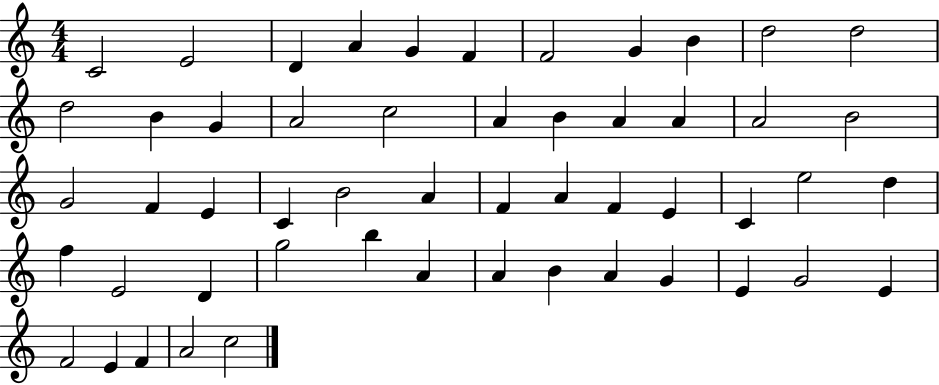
C4/h E4/h D4/q A4/q G4/q F4/q F4/h G4/q B4/q D5/h D5/h D5/h B4/q G4/q A4/h C5/h A4/q B4/q A4/q A4/q A4/h B4/h G4/h F4/q E4/q C4/q B4/h A4/q F4/q A4/q F4/q E4/q C4/q E5/h D5/q F5/q E4/h D4/q G5/h B5/q A4/q A4/q B4/q A4/q G4/q E4/q G4/h E4/q F4/h E4/q F4/q A4/h C5/h